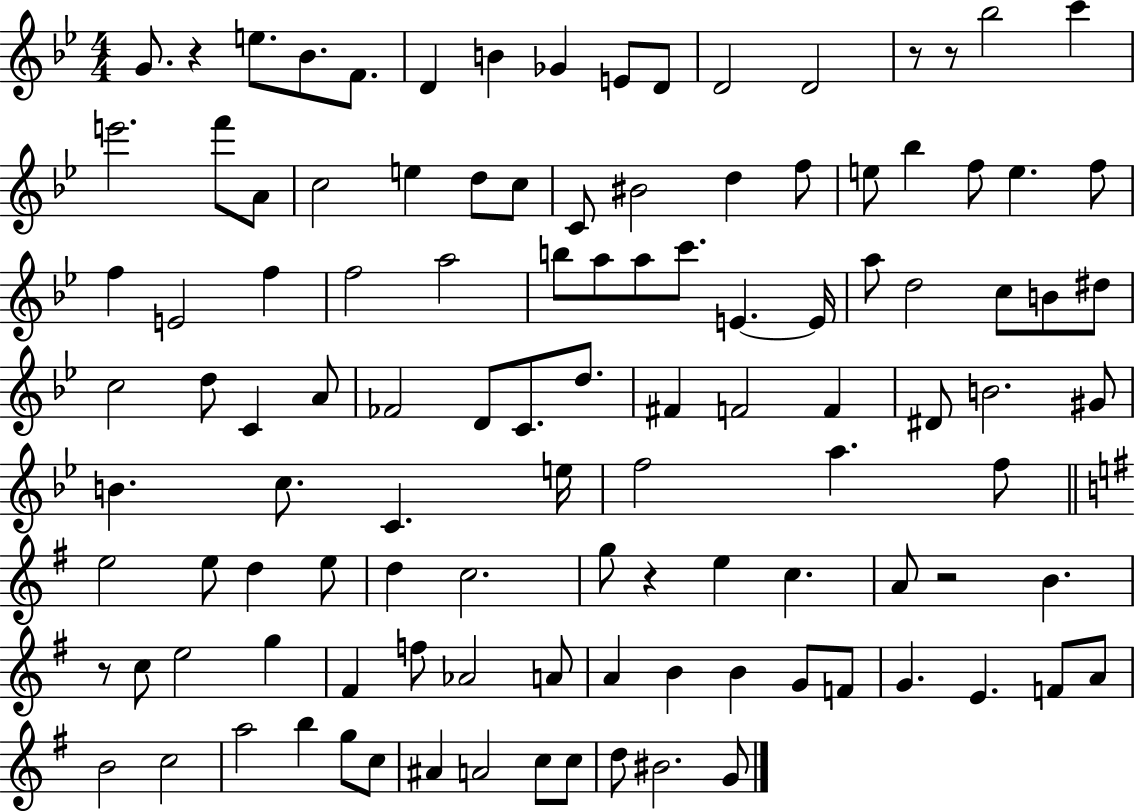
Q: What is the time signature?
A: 4/4